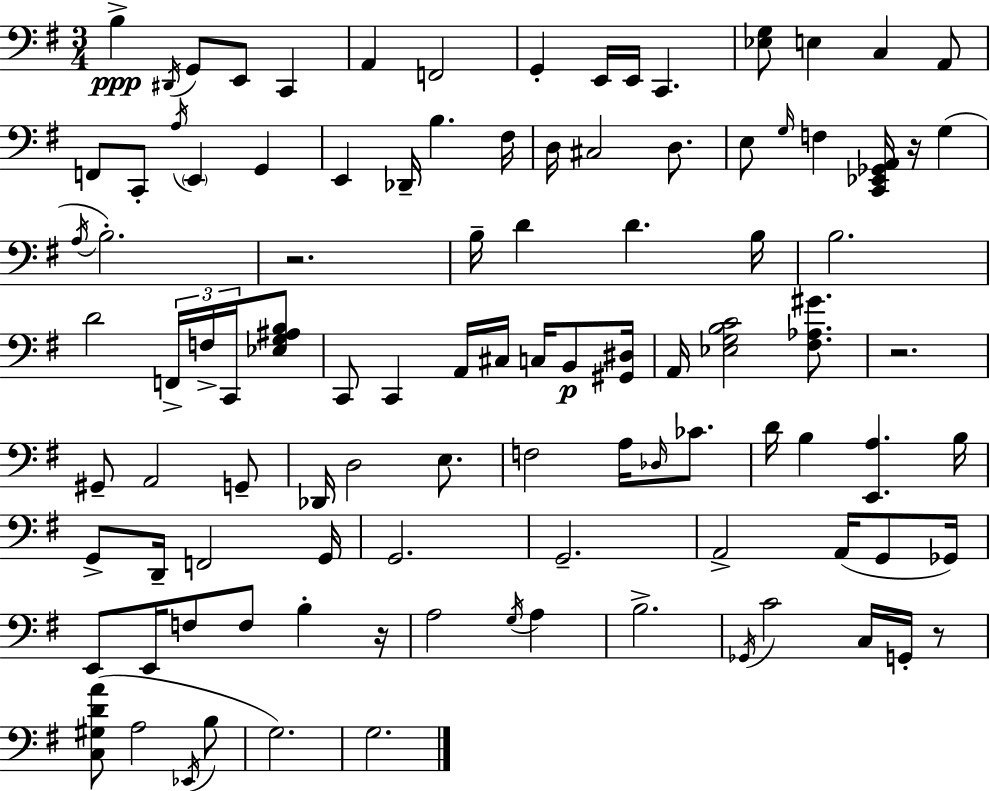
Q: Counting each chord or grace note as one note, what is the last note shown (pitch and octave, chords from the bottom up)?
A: G3